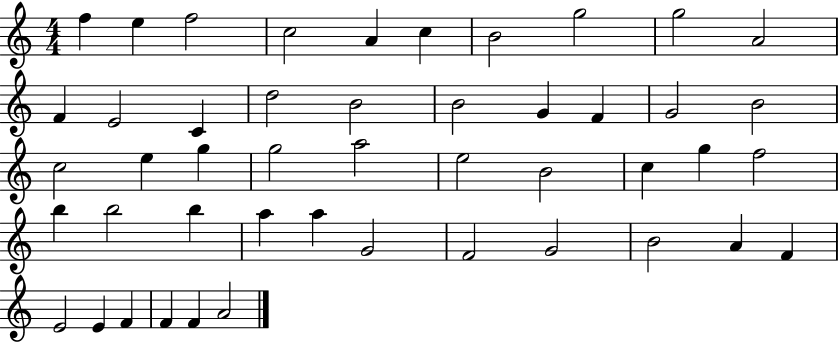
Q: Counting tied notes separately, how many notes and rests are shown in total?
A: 47